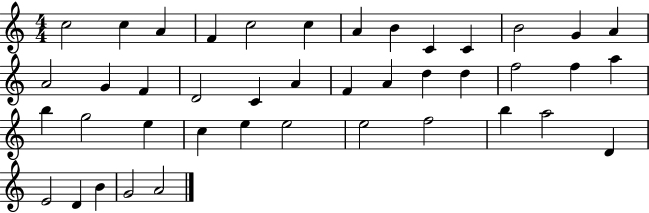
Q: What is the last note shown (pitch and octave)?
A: A4